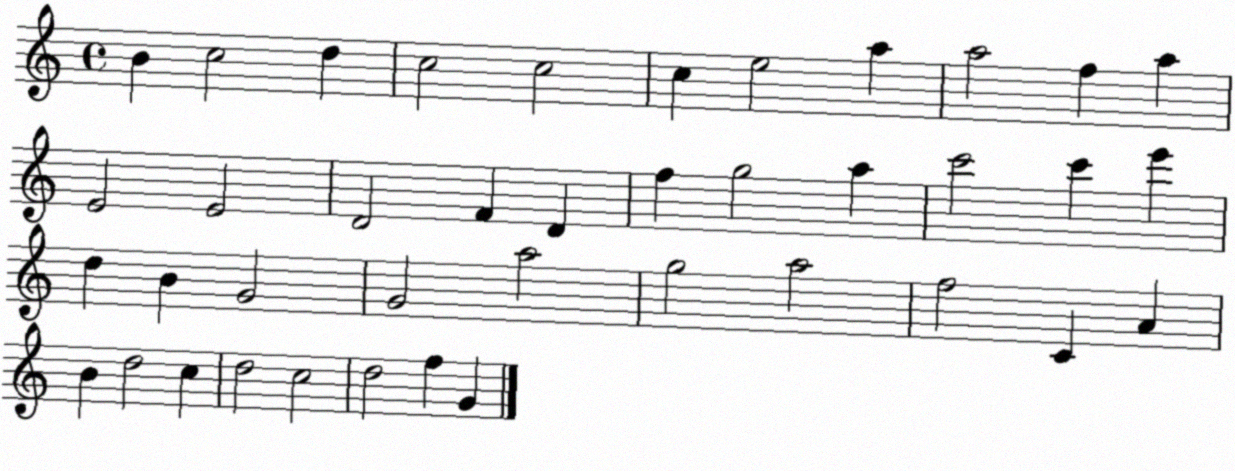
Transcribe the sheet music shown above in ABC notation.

X:1
T:
M:C
L:1/8
K:C
B2 c4 d2 | c4 c4 | c2 e4 a2 | a4 f2 a2 |
E4 E4 | D4 F2 D2 | f2 g4 a2 | c'4 c'2 e'2 |
d2 B2 G4 | G4 a4 | g4 a4 | f4 C2 A2 |
B2 d4 c2 | d4 c4 | d4 f2 G2 |]